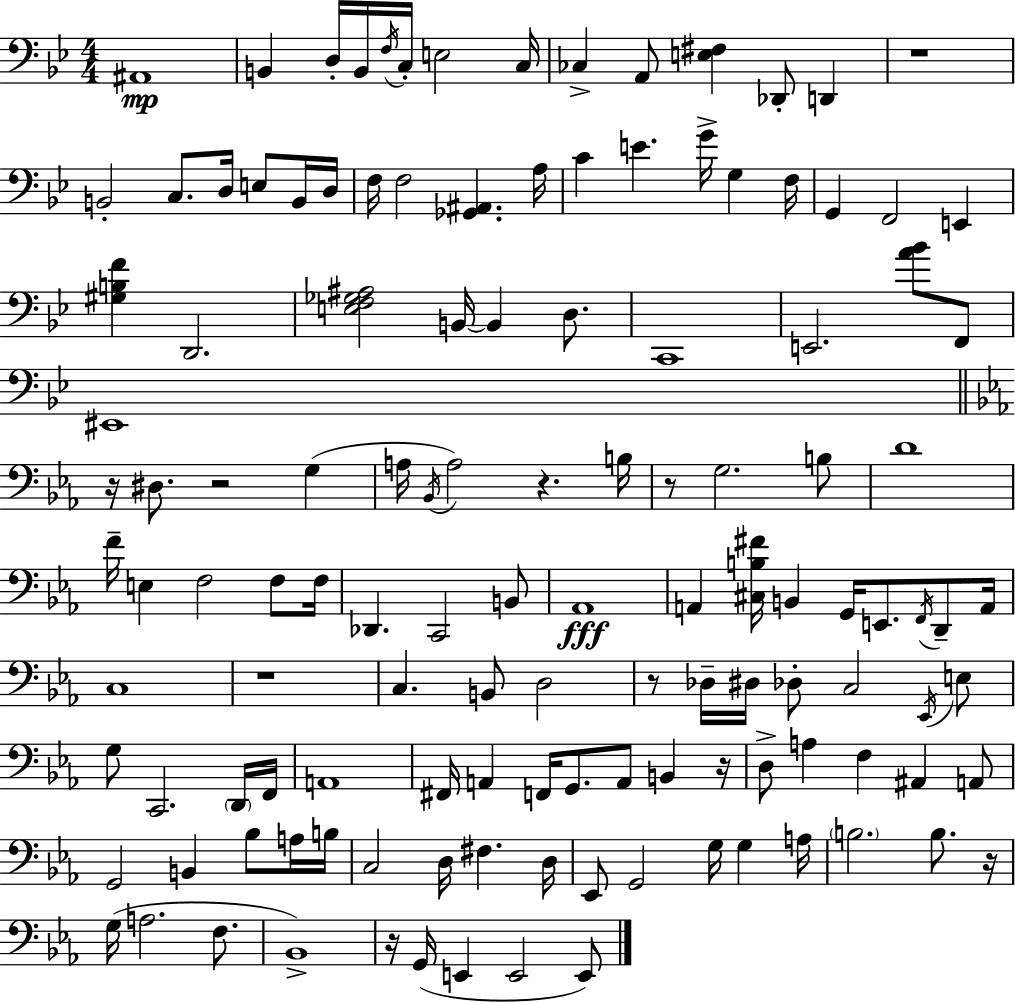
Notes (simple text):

A#2/w B2/q D3/s B2/s {F3/s} C3/s E3/h C3/s Cb3/q A2/e [E3,F#3]/q Db2/e D2/q R/w B2/h C3/e. D3/s E3/e B2/s D3/s F3/s F3/h [Gb2,A#2]/q. A3/s C4/q E4/q. G4/s G3/q F3/s G2/q F2/h E2/q [G#3,B3,F4]/q D2/h. [E3,F3,Gb3,A#3]/h B2/s B2/q D3/e. C2/w E2/h. [A4,Bb4]/e F2/e E#2/w R/s D#3/e. R/h G3/q A3/s {Bb2/s} A3/h R/q. B3/s R/e G3/h. B3/e D4/w F4/s E3/q F3/h F3/e F3/s Db2/q. C2/h B2/e Ab2/w A2/q [C#3,B3,F#4]/s B2/q G2/s E2/e. {F2/s} D2/e A2/s C3/w R/w C3/q. B2/e D3/h R/e Db3/s D#3/s Db3/e C3/h {Eb2/s} E3/e G3/e C2/h. D2/s F2/s A2/w F#2/s A2/q F2/s G2/e. A2/e B2/q R/s D3/e A3/q F3/q A#2/q A2/e G2/h B2/q Bb3/e A3/s B3/s C3/h D3/s F#3/q. D3/s Eb2/e G2/h G3/s G3/q A3/s B3/h. B3/e. R/s G3/s A3/h. F3/e. Bb2/w R/s G2/s E2/q E2/h E2/e